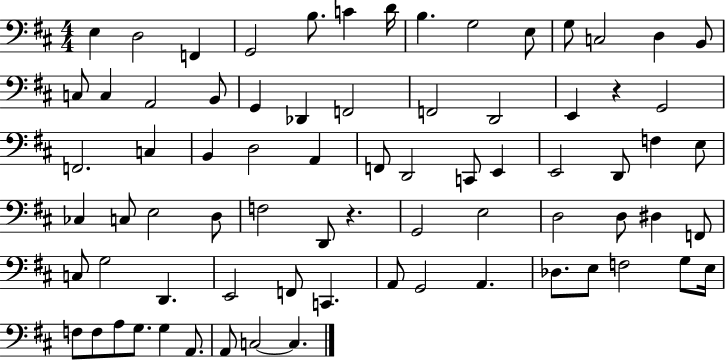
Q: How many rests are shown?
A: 2